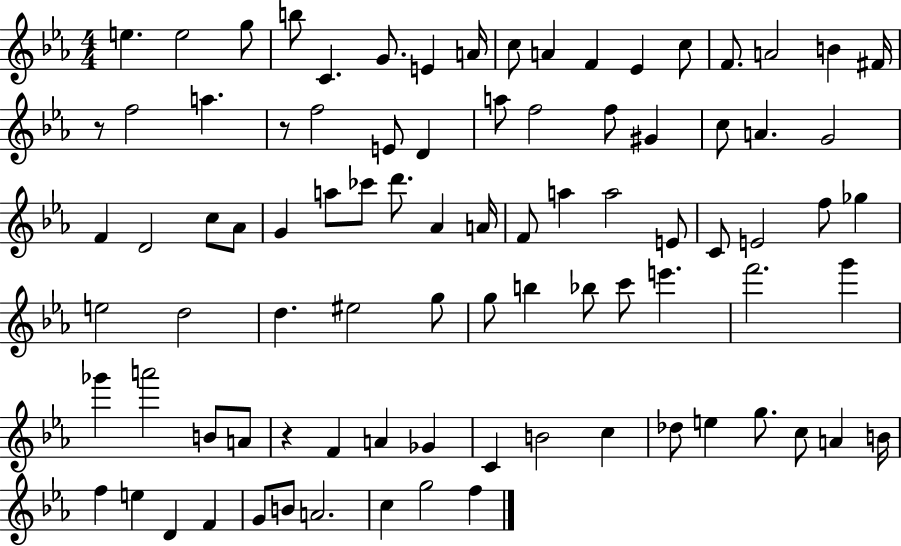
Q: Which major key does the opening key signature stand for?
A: Eb major